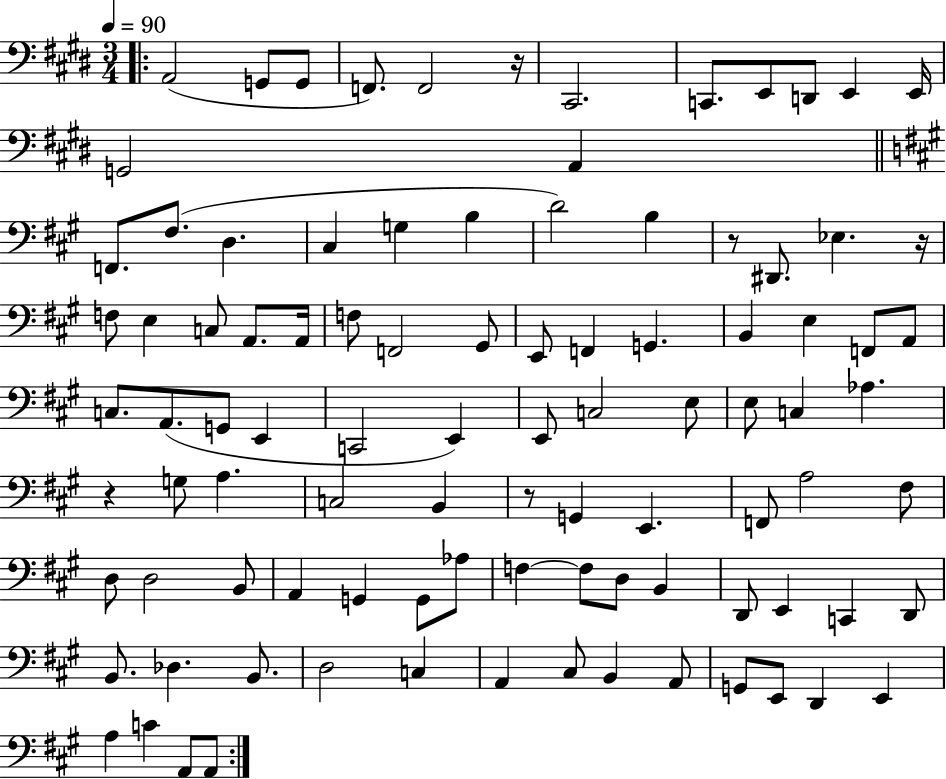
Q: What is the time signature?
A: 3/4